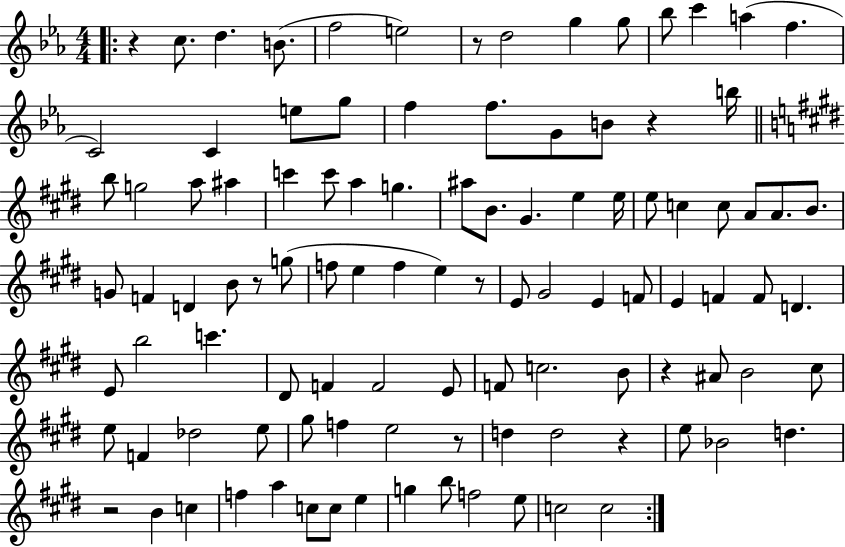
{
  \clef treble
  \numericTimeSignature
  \time 4/4
  \key ees \major
  \repeat volta 2 { \bar ".|:" r4 c''8. d''4. b'8.( | f''2 e''2) | r8 d''2 g''4 g''8 | bes''8 c'''4 a''4( f''4. | \break c'2) c'4 e''8 g''8 | f''4 f''8. g'8 b'8 r4 b''16 | \bar "||" \break \key e \major b''8 g''2 a''8 ais''4 | c'''4 c'''8 a''4 g''4. | ais''8 b'8. gis'4. e''4 e''16 | e''8 c''4 c''8 a'8 a'8. b'8. | \break g'8 f'4 d'4 b'8 r8 g''8( | f''8 e''4 f''4 e''4) r8 | e'8 gis'2 e'4 f'8 | e'4 f'4 f'8 d'4. | \break e'8 b''2 c'''4. | dis'8 f'4 f'2 e'8 | f'8 c''2. b'8 | r4 ais'8 b'2 cis''8 | \break e''8 f'4 des''2 e''8 | gis''8 f''4 e''2 r8 | d''4 d''2 r4 | e''8 bes'2 d''4. | \break r2 b'4 c''4 | f''4 a''4 c''8 c''8 e''4 | g''4 b''8 f''2 e''8 | c''2 c''2 | \break }
}